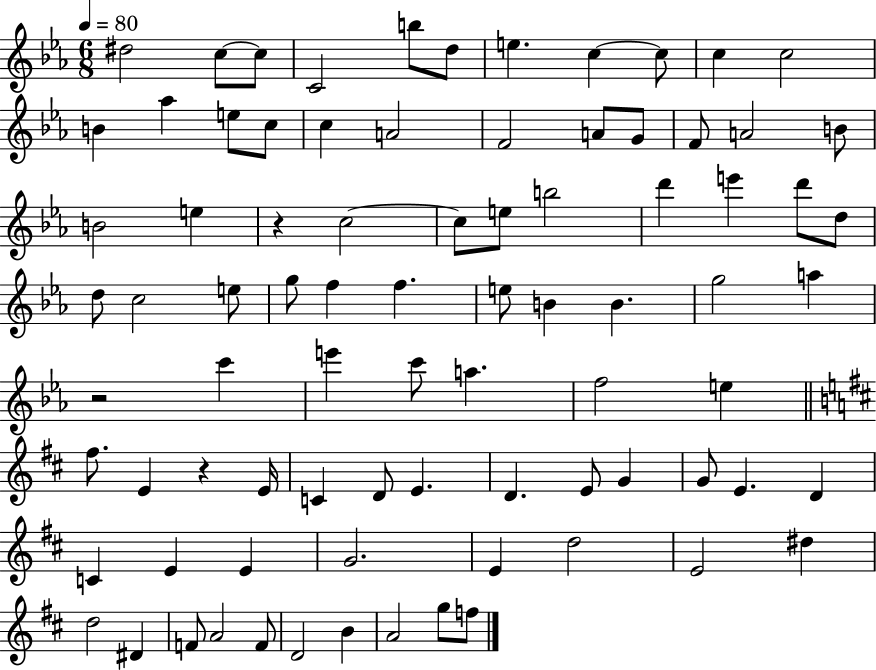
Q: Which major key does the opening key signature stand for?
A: Eb major